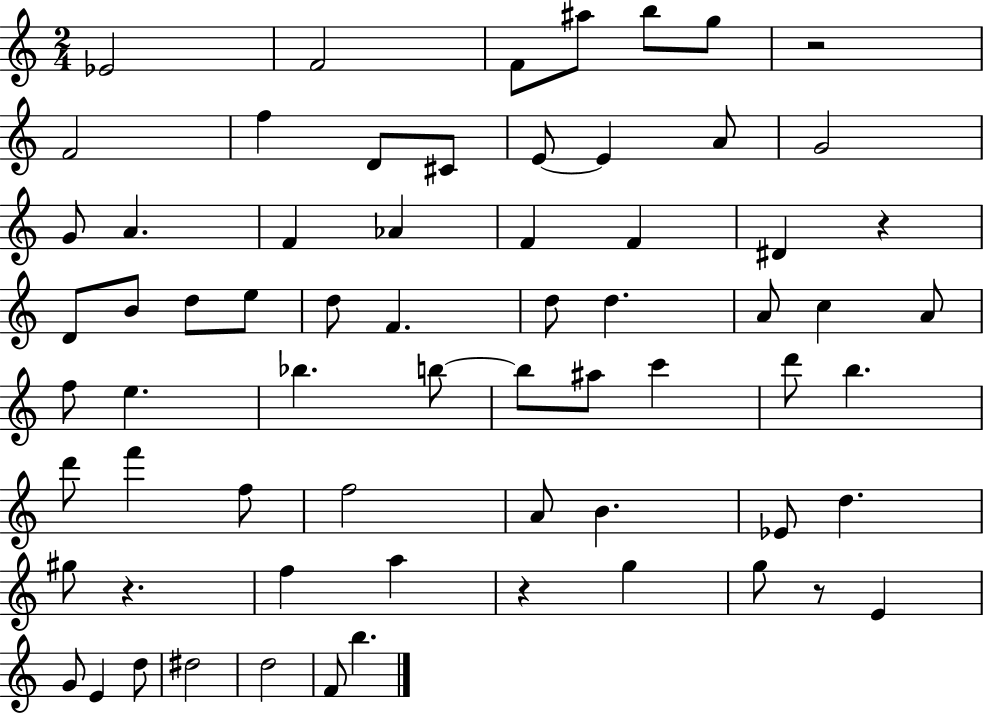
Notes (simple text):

Eb4/h F4/h F4/e A#5/e B5/e G5/e R/h F4/h F5/q D4/e C#4/e E4/e E4/q A4/e G4/h G4/e A4/q. F4/q Ab4/q F4/q F4/q D#4/q R/q D4/e B4/e D5/e E5/e D5/e F4/q. D5/e D5/q. A4/e C5/q A4/e F5/e E5/q. Bb5/q. B5/e B5/e A#5/e C6/q D6/e B5/q. D6/e F6/q F5/e F5/h A4/e B4/q. Eb4/e D5/q. G#5/e R/q. F5/q A5/q R/q G5/q G5/e R/e E4/q G4/e E4/q D5/e D#5/h D5/h F4/e B5/q.